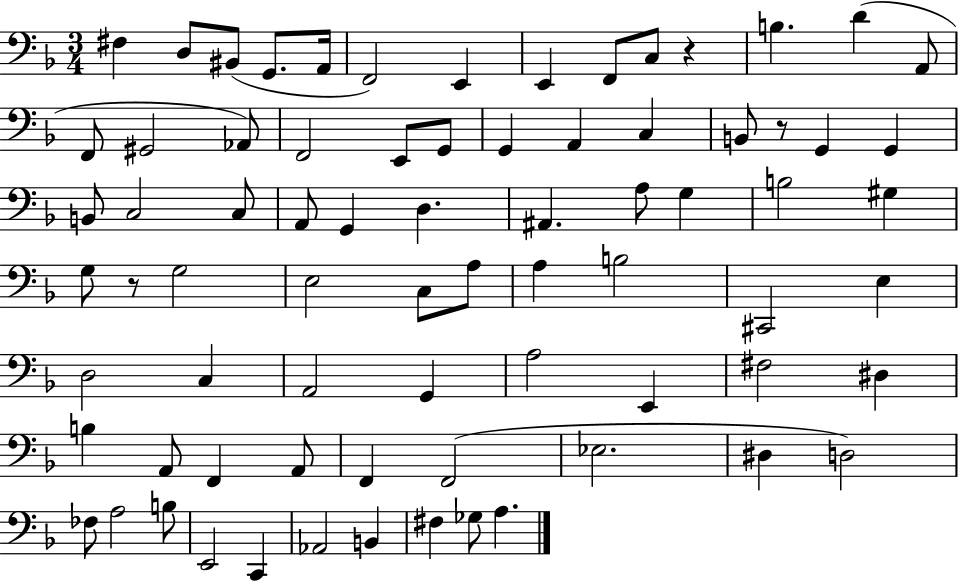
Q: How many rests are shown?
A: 3